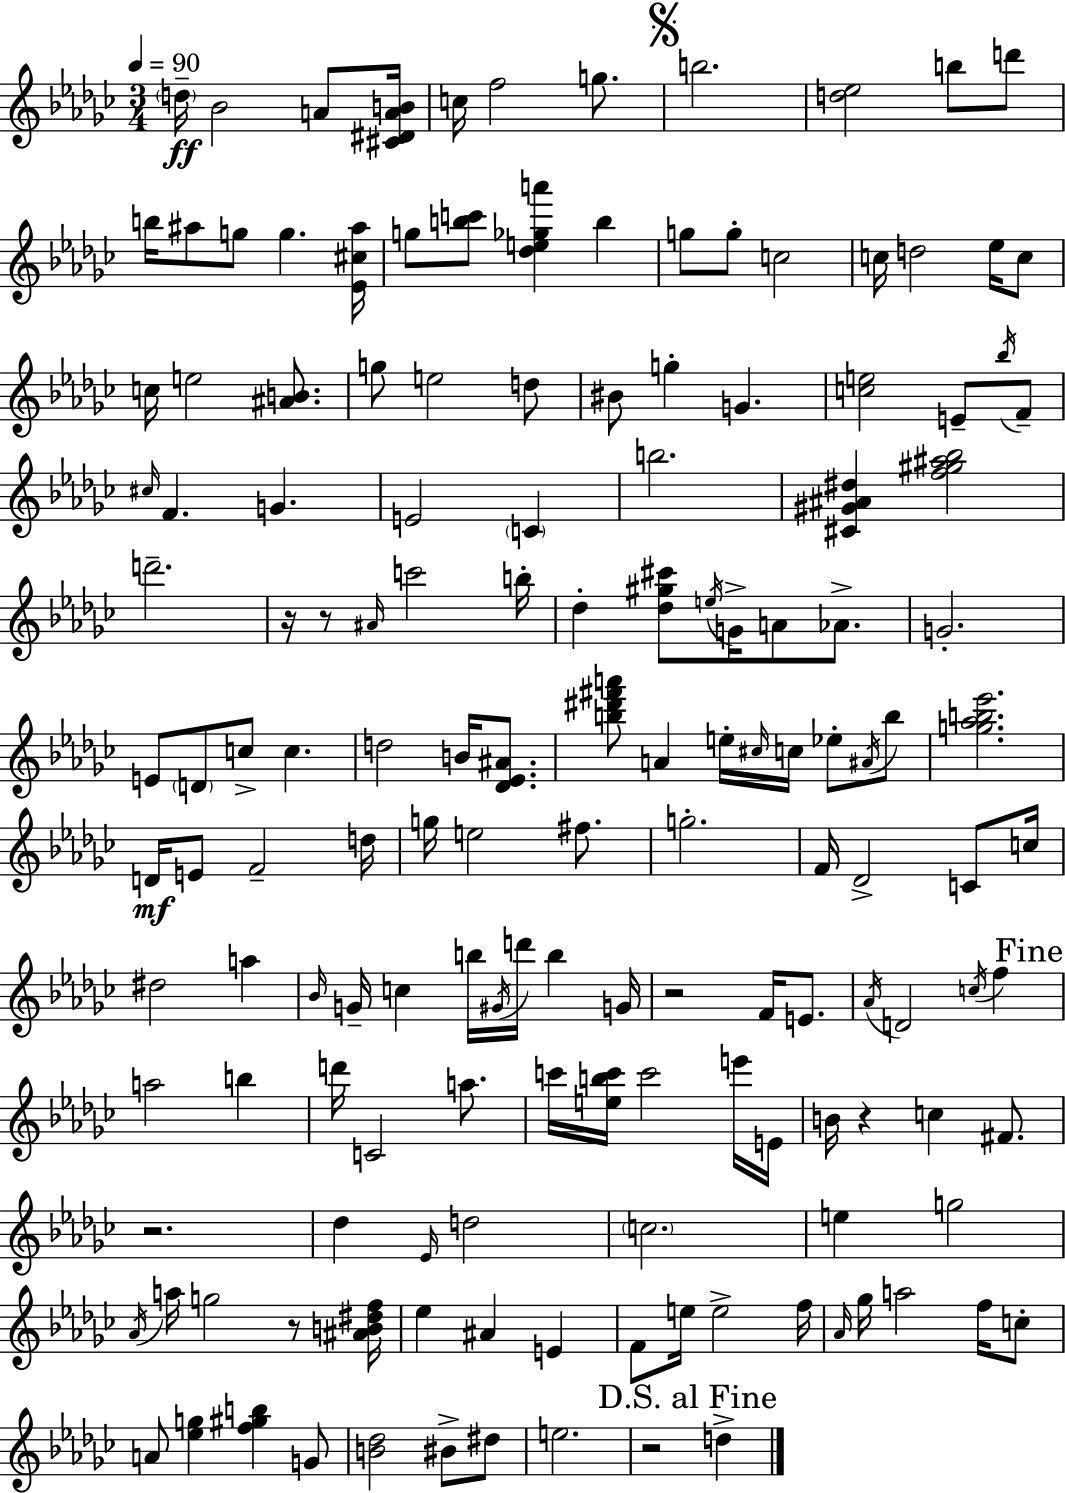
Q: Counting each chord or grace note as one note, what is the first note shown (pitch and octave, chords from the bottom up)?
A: D5